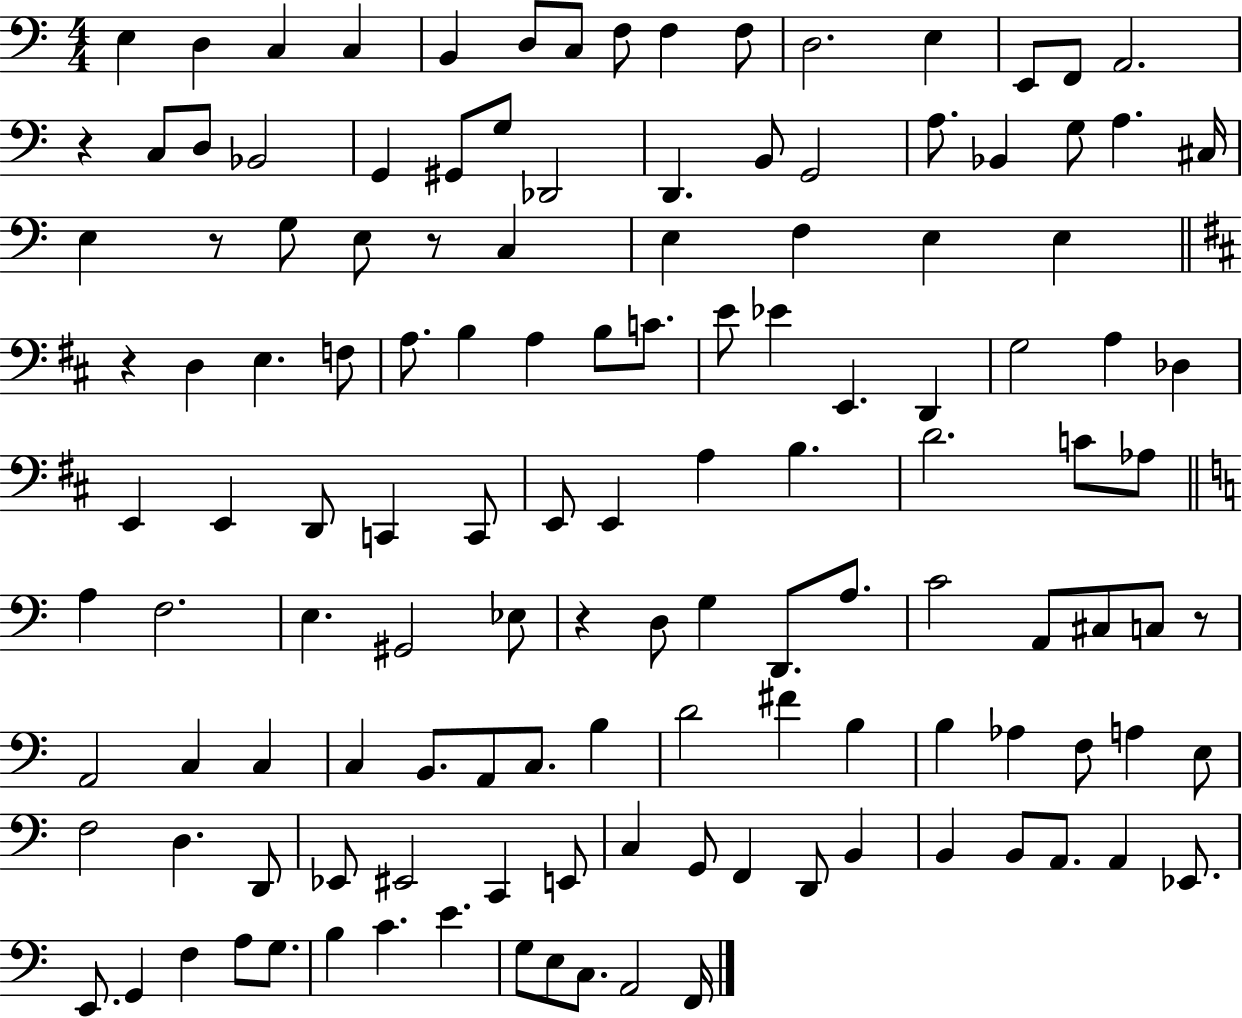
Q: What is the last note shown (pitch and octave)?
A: F2